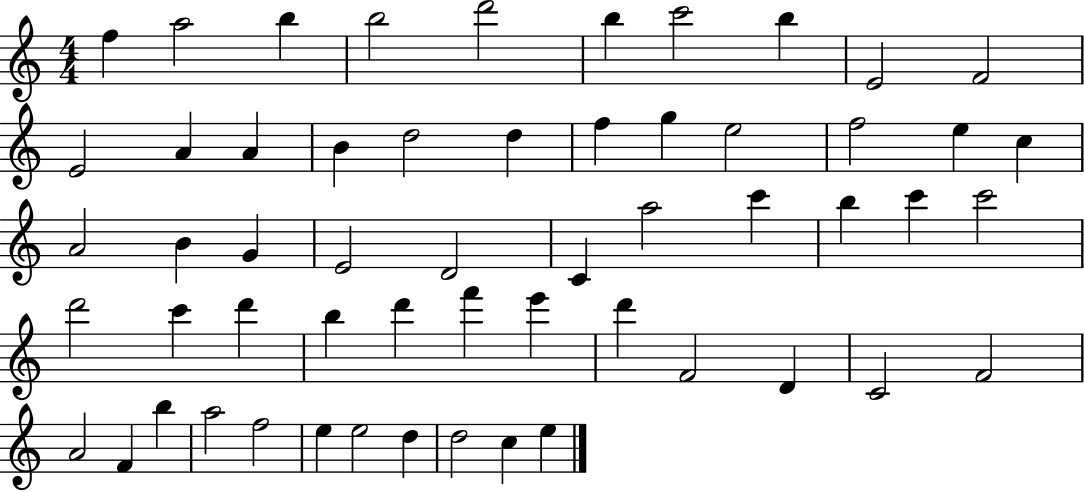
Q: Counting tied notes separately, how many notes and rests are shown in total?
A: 56